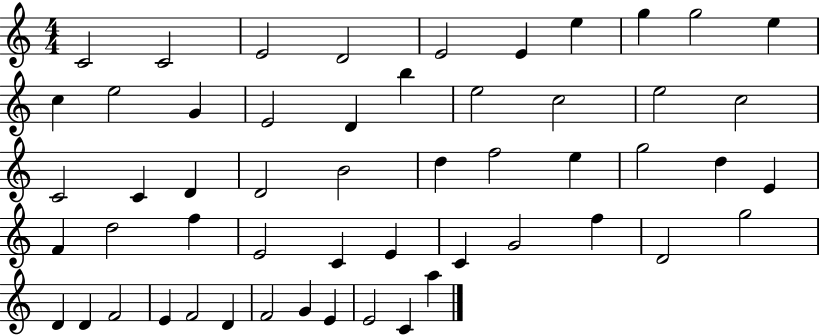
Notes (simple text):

C4/h C4/h E4/h D4/h E4/h E4/q E5/q G5/q G5/h E5/q C5/q E5/h G4/q E4/h D4/q B5/q E5/h C5/h E5/h C5/h C4/h C4/q D4/q D4/h B4/h D5/q F5/h E5/q G5/h D5/q E4/q F4/q D5/h F5/q E4/h C4/q E4/q C4/q G4/h F5/q D4/h G5/h D4/q D4/q F4/h E4/q F4/h D4/q F4/h G4/q E4/q E4/h C4/q A5/q